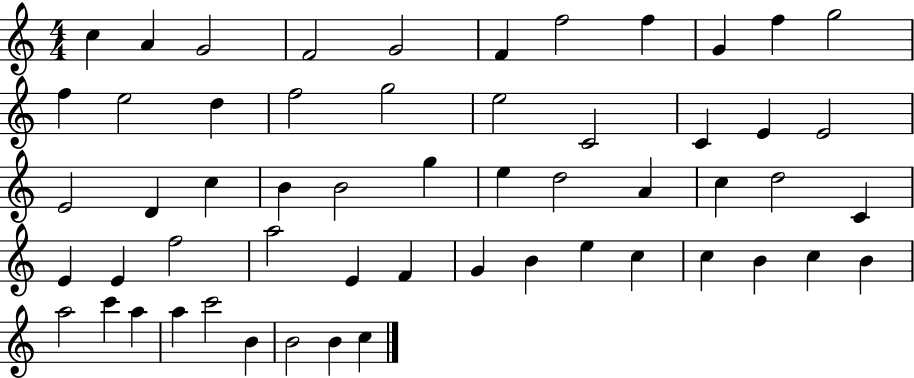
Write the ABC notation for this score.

X:1
T:
M:4/4
L:1/8
K:C
c2 A2 G4 | F4 G4 | F2 f4 f2 | G2 f2 g4 |
f2 e4 d2 | f4 g4 | e4 C4 | C2 E2 E4 |
E4 D2 c2 | B2 B4 g2 | e2 d4 A2 | c2 d4 C2 |
E2 E2 f4 | a4 E2 F2 | G2 B2 e2 c2 | c2 B2 c2 B2 |
a4 c'2 a2 | a2 c'4 B2 | B4 B2 c2 |]